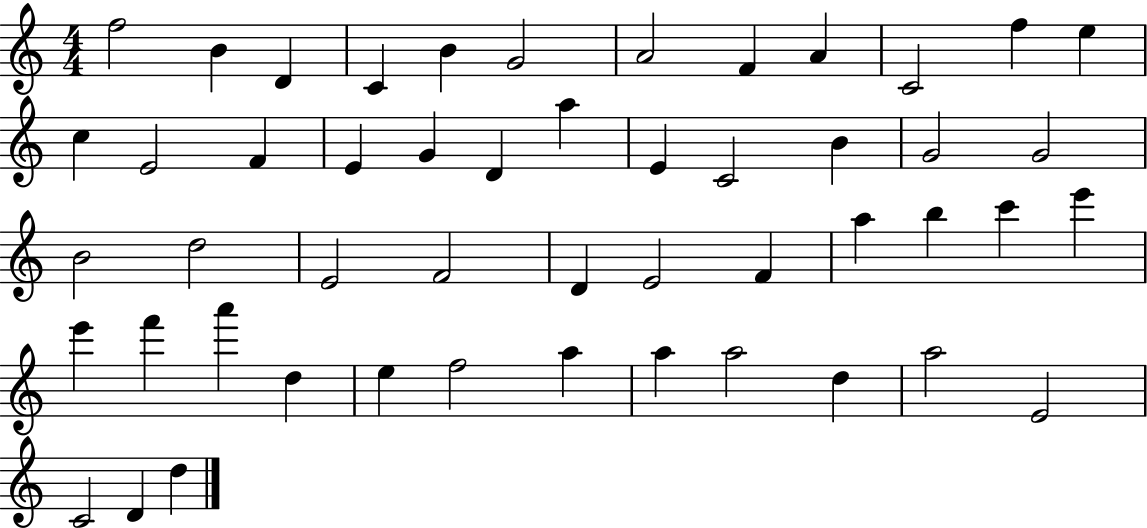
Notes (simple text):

F5/h B4/q D4/q C4/q B4/q G4/h A4/h F4/q A4/q C4/h F5/q E5/q C5/q E4/h F4/q E4/q G4/q D4/q A5/q E4/q C4/h B4/q G4/h G4/h B4/h D5/h E4/h F4/h D4/q E4/h F4/q A5/q B5/q C6/q E6/q E6/q F6/q A6/q D5/q E5/q F5/h A5/q A5/q A5/h D5/q A5/h E4/h C4/h D4/q D5/q